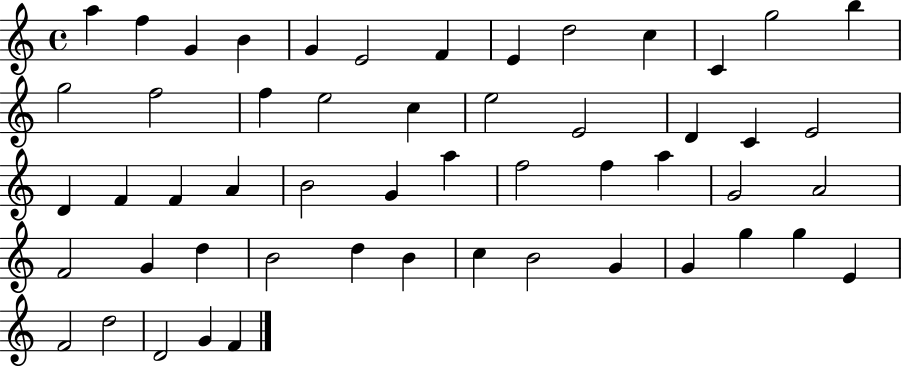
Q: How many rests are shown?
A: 0